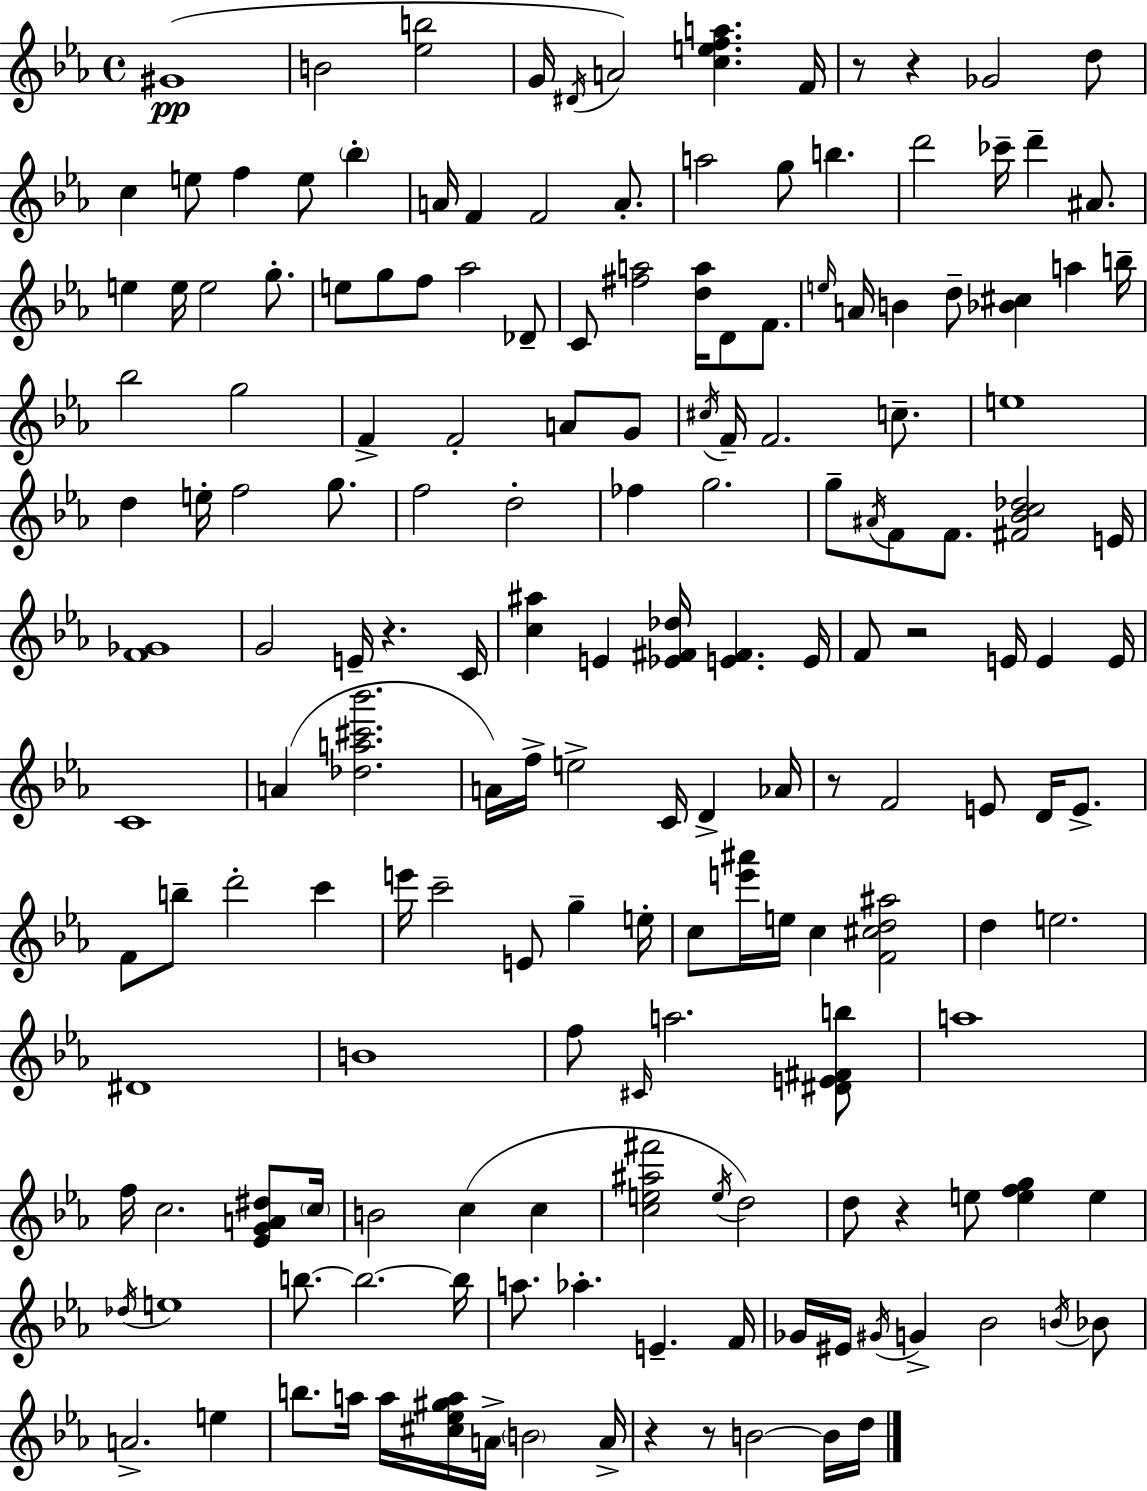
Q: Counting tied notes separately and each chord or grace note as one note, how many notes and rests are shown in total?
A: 171